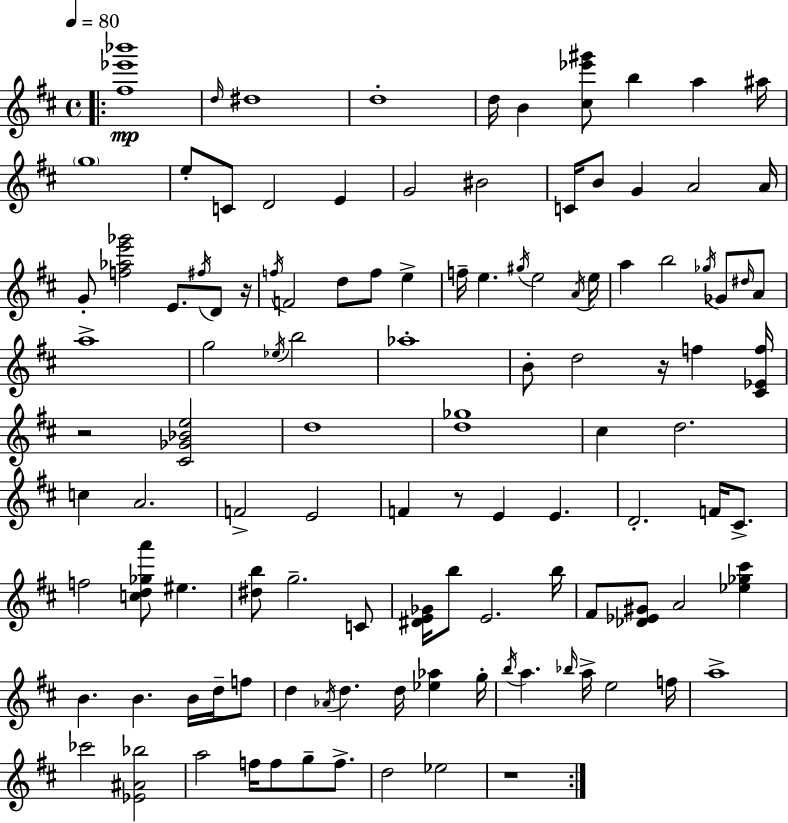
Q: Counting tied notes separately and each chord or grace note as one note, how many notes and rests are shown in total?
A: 114